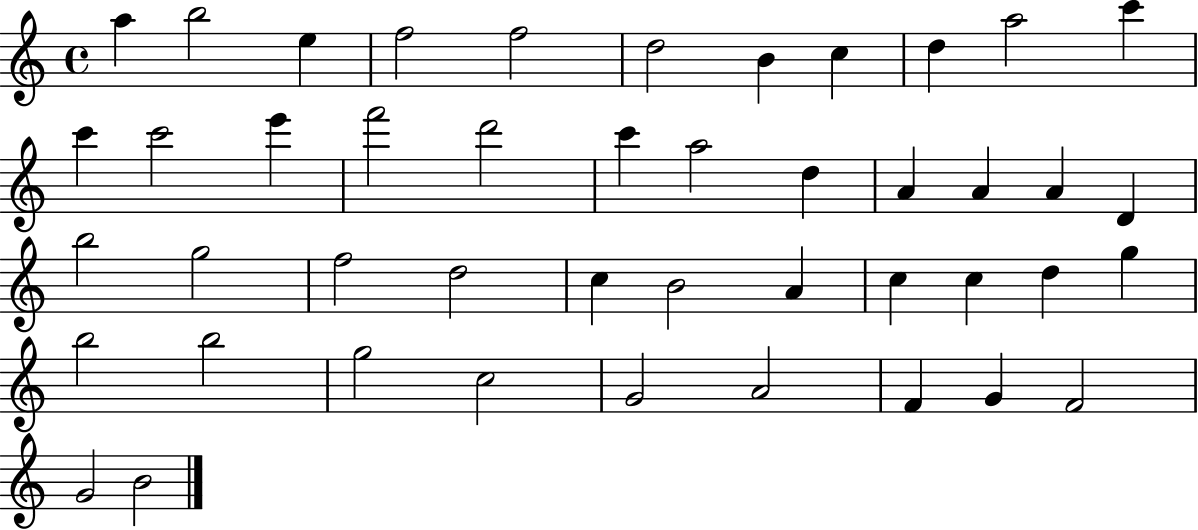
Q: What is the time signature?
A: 4/4